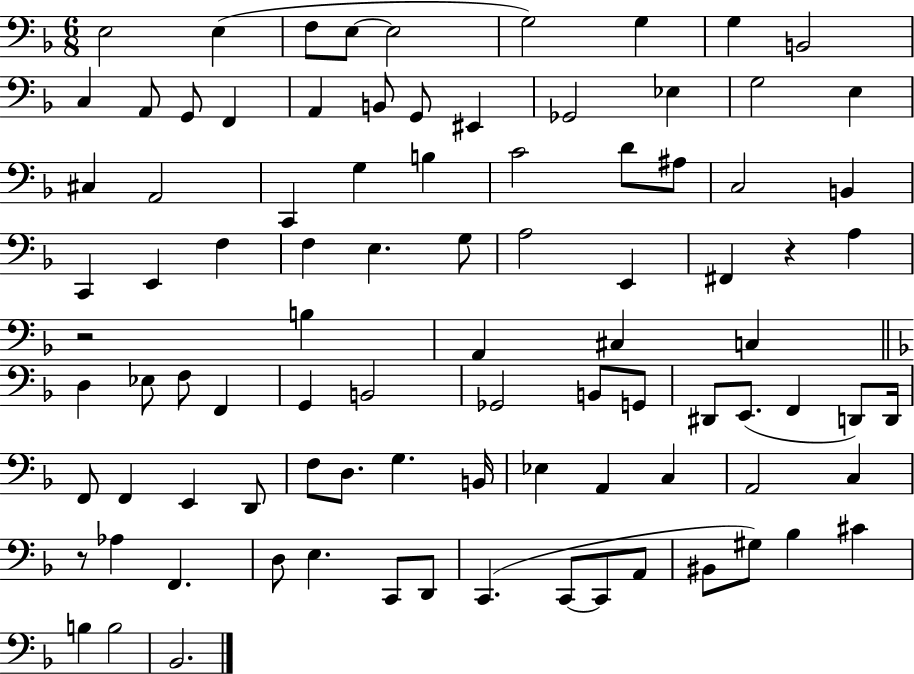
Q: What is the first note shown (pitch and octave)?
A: E3